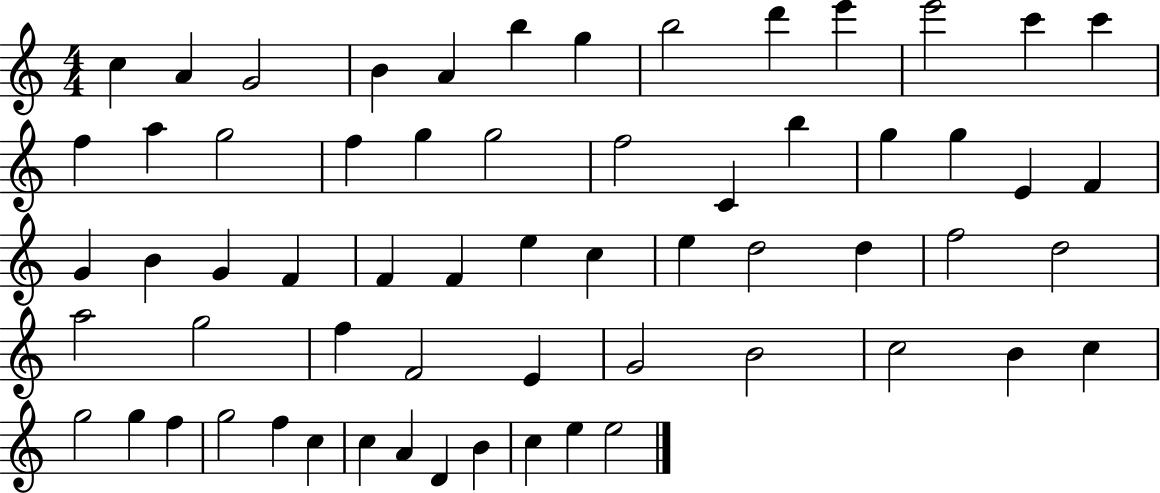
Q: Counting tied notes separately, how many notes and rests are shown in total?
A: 62